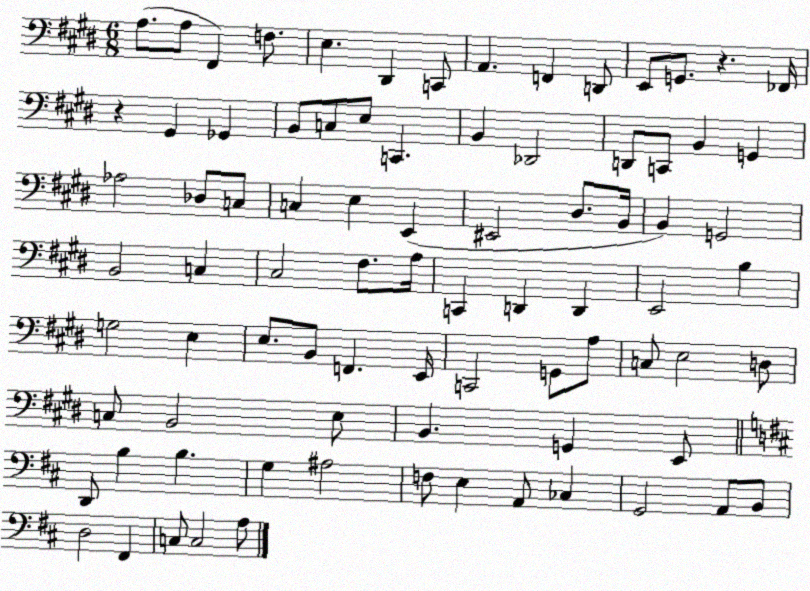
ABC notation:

X:1
T:
M:6/8
L:1/8
K:E clef=bass
(A,3/2 A, F,,2) =F,3/2 | E,3 D,,2 =C,, | A,,3 =F,,2 =D,, | E,, =G,,3/2 z3 _F,,/2 |
z2 G,,2 _G,,2 | B,, =C, E, =C,,3 | B,,2 _D,,4 | =D,, =C,, B,,2 =G,,2 |
_A,4 _D, =C, | =C,2 E,2 (E,,2 | ^E,,4 D,3/2 B,,/2 | B,,2) =G,,4 |
B,,4 =C,2 | C,4 F,3/2 A,/2 | =C,,2 =D,,2 =D,,2 | E,,4 B,2 |
=G,4 E,2 | E,3/2 B,, =F,,3 E,,/2 | =C,,4 =G,, A, | =C, E,4 =D, |
=C, B,,4 E, | B,,3 =G,,2 E,, ||
K:Bm clef=bass
D,, B,2 B,3 | G,2 ^A,4 | =F, E,2 A,, _C,2 | G,,4 A,, B,, |
D,4 F,,2 | =C, =C,4 A, |]